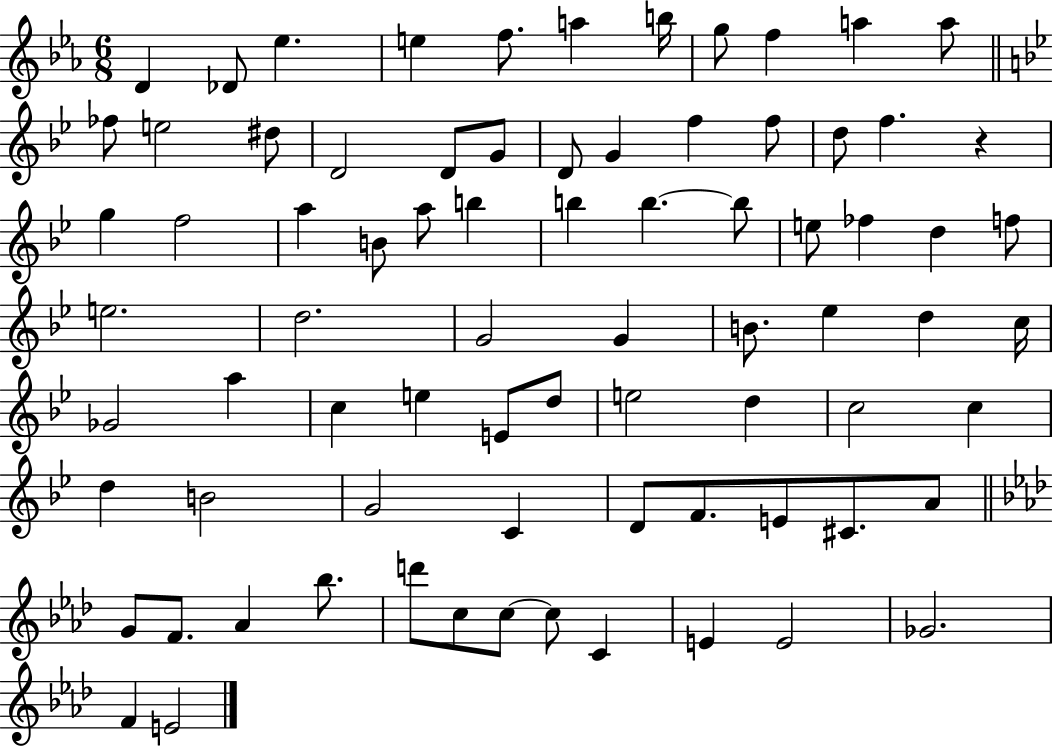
{
  \clef treble
  \numericTimeSignature
  \time 6/8
  \key ees \major
  d'4 des'8 ees''4. | e''4 f''8. a''4 b''16 | g''8 f''4 a''4 a''8 | \bar "||" \break \key bes \major fes''8 e''2 dis''8 | d'2 d'8 g'8 | d'8 g'4 f''4 f''8 | d''8 f''4. r4 | \break g''4 f''2 | a''4 b'8 a''8 b''4 | b''4 b''4.~ b''8 | e''8 fes''4 d''4 f''8 | \break e''2. | d''2. | g'2 g'4 | b'8. ees''4 d''4 c''16 | \break ges'2 a''4 | c''4 e''4 e'8 d''8 | e''2 d''4 | c''2 c''4 | \break d''4 b'2 | g'2 c'4 | d'8 f'8. e'8 cis'8. a'8 | \bar "||" \break \key aes \major g'8 f'8. aes'4 bes''8. | d'''8 c''8 c''8~ c''8 c'4 | e'4 e'2 | ges'2. | \break f'4 e'2 | \bar "|."
}